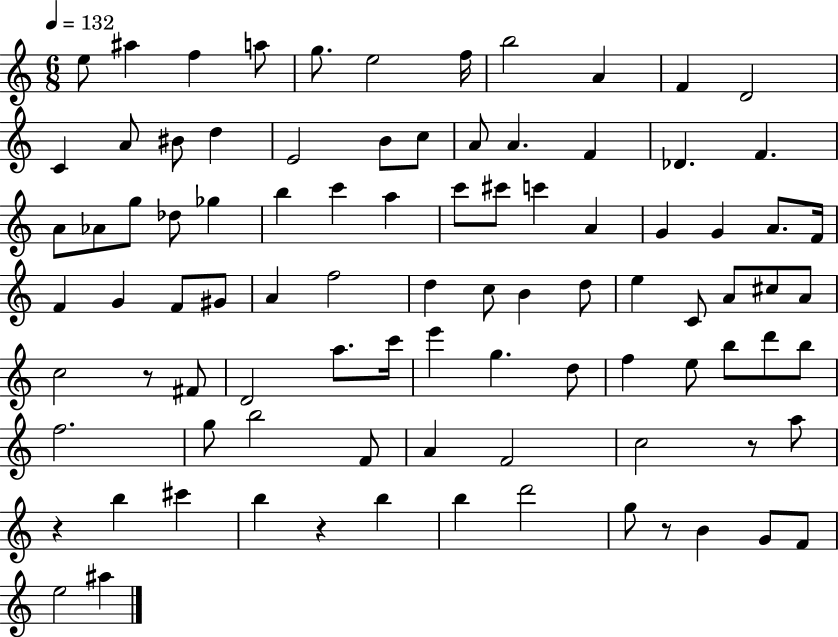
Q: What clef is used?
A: treble